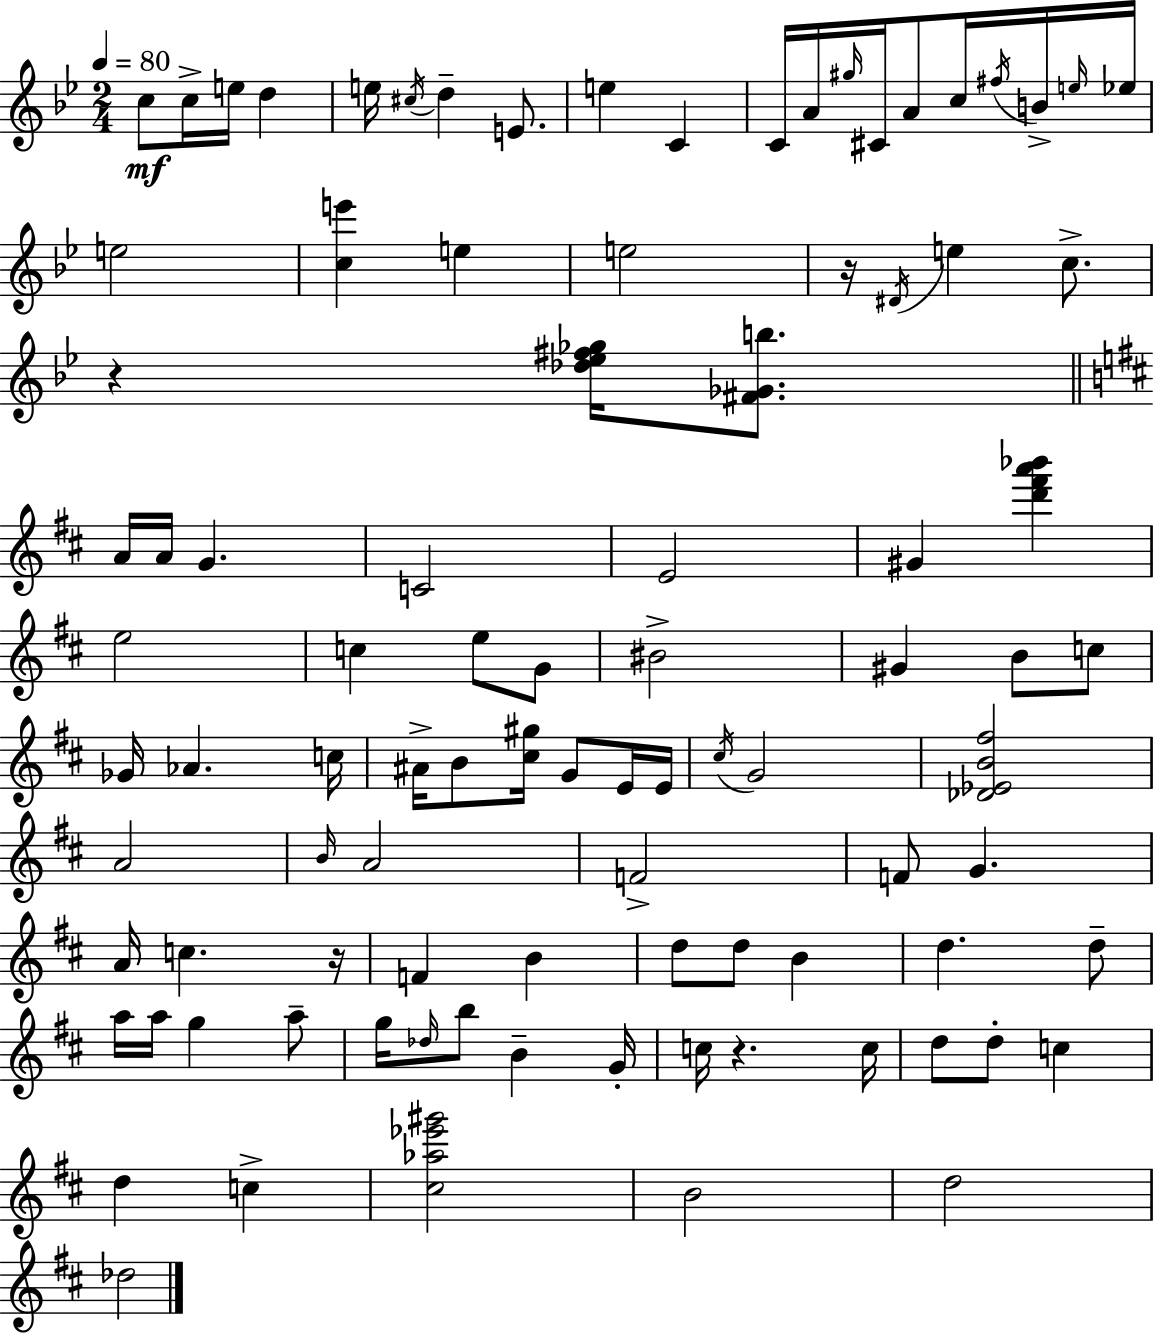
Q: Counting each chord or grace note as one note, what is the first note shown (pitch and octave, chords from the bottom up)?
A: C5